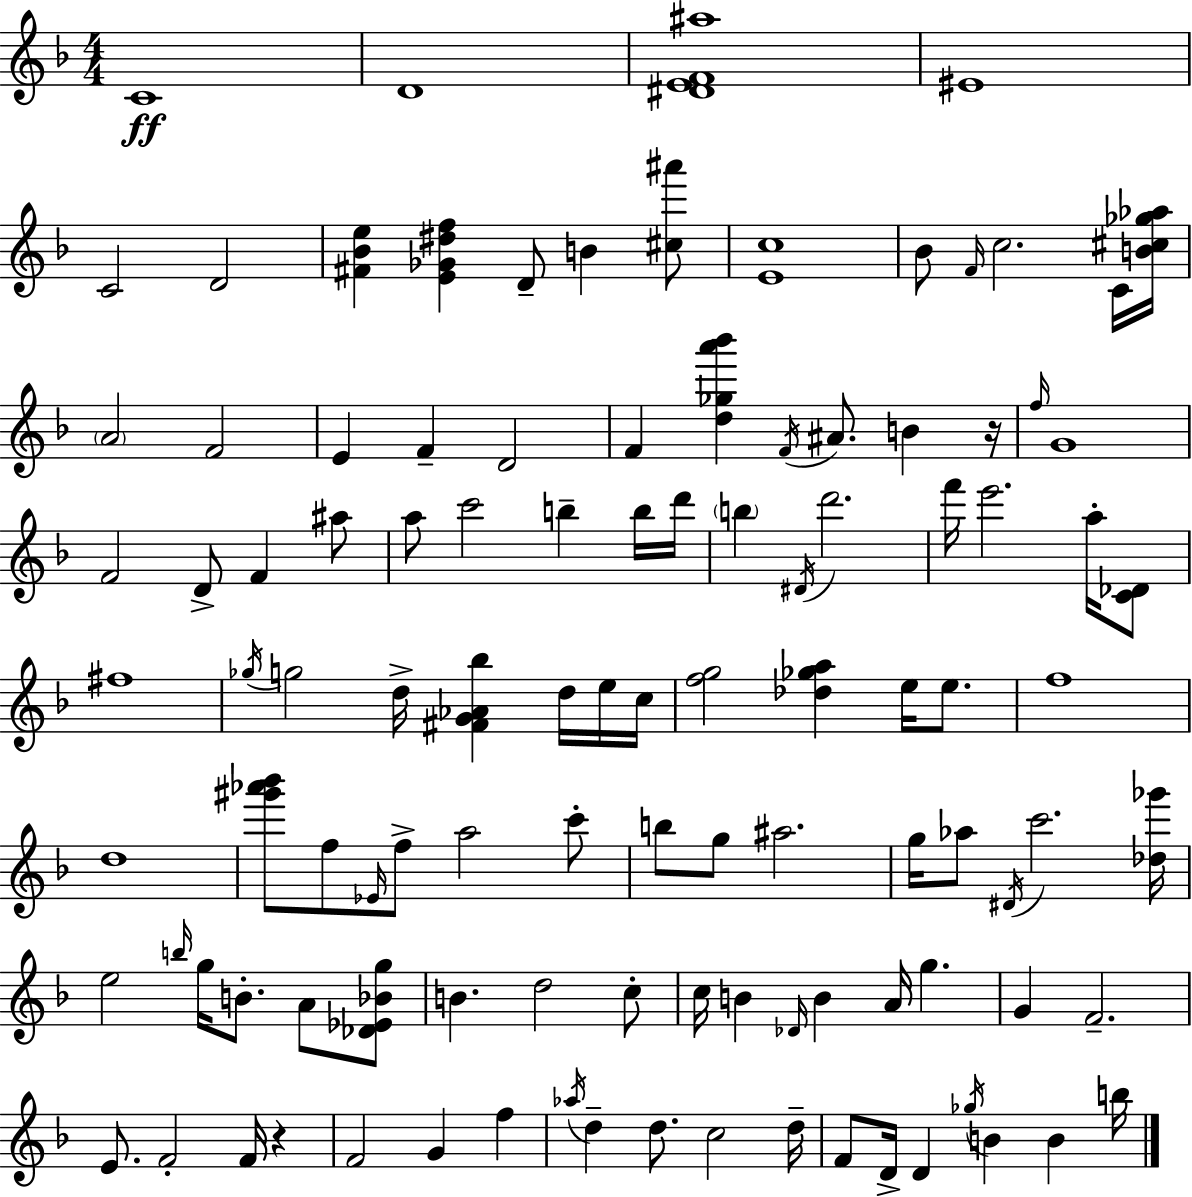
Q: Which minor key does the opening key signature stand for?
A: D minor